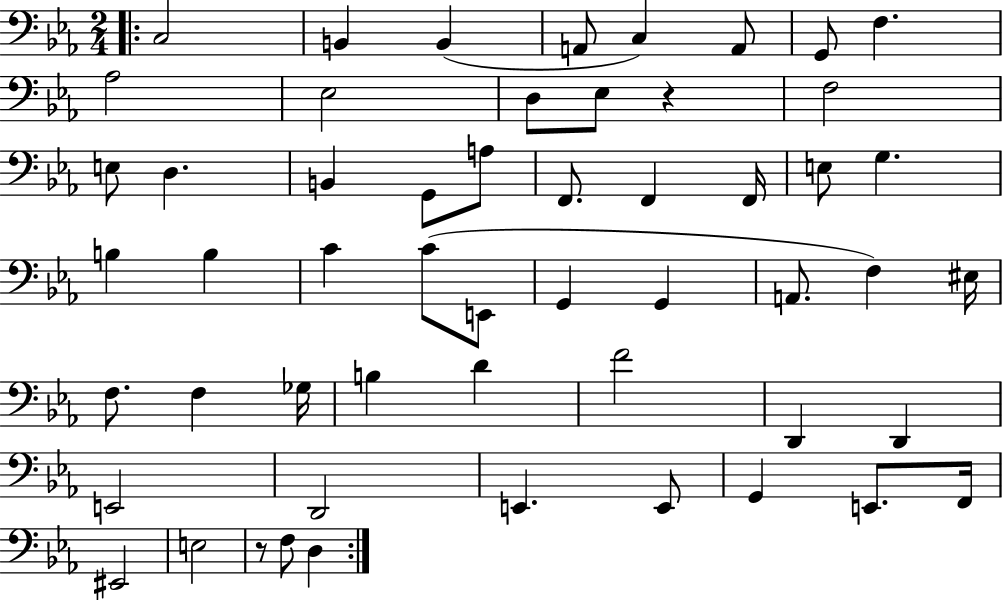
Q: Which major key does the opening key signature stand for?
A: Eb major